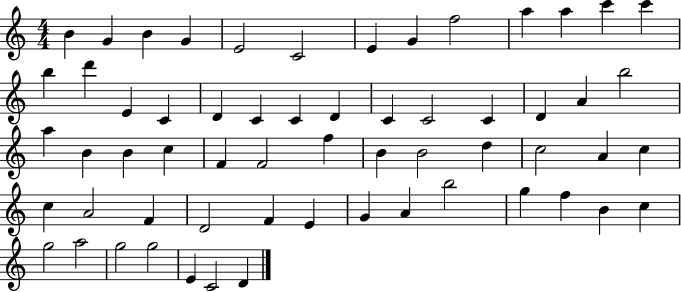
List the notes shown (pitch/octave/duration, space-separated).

B4/q G4/q B4/q G4/q E4/h C4/h E4/q G4/q F5/h A5/q A5/q C6/q C6/q B5/q D6/q E4/q C4/q D4/q C4/q C4/q D4/q C4/q C4/h C4/q D4/q A4/q B5/h A5/q B4/q B4/q C5/q F4/q F4/h F5/q B4/q B4/h D5/q C5/h A4/q C5/q C5/q A4/h F4/q D4/h F4/q E4/q G4/q A4/q B5/h G5/q F5/q B4/q C5/q G5/h A5/h G5/h G5/h E4/q C4/h D4/q